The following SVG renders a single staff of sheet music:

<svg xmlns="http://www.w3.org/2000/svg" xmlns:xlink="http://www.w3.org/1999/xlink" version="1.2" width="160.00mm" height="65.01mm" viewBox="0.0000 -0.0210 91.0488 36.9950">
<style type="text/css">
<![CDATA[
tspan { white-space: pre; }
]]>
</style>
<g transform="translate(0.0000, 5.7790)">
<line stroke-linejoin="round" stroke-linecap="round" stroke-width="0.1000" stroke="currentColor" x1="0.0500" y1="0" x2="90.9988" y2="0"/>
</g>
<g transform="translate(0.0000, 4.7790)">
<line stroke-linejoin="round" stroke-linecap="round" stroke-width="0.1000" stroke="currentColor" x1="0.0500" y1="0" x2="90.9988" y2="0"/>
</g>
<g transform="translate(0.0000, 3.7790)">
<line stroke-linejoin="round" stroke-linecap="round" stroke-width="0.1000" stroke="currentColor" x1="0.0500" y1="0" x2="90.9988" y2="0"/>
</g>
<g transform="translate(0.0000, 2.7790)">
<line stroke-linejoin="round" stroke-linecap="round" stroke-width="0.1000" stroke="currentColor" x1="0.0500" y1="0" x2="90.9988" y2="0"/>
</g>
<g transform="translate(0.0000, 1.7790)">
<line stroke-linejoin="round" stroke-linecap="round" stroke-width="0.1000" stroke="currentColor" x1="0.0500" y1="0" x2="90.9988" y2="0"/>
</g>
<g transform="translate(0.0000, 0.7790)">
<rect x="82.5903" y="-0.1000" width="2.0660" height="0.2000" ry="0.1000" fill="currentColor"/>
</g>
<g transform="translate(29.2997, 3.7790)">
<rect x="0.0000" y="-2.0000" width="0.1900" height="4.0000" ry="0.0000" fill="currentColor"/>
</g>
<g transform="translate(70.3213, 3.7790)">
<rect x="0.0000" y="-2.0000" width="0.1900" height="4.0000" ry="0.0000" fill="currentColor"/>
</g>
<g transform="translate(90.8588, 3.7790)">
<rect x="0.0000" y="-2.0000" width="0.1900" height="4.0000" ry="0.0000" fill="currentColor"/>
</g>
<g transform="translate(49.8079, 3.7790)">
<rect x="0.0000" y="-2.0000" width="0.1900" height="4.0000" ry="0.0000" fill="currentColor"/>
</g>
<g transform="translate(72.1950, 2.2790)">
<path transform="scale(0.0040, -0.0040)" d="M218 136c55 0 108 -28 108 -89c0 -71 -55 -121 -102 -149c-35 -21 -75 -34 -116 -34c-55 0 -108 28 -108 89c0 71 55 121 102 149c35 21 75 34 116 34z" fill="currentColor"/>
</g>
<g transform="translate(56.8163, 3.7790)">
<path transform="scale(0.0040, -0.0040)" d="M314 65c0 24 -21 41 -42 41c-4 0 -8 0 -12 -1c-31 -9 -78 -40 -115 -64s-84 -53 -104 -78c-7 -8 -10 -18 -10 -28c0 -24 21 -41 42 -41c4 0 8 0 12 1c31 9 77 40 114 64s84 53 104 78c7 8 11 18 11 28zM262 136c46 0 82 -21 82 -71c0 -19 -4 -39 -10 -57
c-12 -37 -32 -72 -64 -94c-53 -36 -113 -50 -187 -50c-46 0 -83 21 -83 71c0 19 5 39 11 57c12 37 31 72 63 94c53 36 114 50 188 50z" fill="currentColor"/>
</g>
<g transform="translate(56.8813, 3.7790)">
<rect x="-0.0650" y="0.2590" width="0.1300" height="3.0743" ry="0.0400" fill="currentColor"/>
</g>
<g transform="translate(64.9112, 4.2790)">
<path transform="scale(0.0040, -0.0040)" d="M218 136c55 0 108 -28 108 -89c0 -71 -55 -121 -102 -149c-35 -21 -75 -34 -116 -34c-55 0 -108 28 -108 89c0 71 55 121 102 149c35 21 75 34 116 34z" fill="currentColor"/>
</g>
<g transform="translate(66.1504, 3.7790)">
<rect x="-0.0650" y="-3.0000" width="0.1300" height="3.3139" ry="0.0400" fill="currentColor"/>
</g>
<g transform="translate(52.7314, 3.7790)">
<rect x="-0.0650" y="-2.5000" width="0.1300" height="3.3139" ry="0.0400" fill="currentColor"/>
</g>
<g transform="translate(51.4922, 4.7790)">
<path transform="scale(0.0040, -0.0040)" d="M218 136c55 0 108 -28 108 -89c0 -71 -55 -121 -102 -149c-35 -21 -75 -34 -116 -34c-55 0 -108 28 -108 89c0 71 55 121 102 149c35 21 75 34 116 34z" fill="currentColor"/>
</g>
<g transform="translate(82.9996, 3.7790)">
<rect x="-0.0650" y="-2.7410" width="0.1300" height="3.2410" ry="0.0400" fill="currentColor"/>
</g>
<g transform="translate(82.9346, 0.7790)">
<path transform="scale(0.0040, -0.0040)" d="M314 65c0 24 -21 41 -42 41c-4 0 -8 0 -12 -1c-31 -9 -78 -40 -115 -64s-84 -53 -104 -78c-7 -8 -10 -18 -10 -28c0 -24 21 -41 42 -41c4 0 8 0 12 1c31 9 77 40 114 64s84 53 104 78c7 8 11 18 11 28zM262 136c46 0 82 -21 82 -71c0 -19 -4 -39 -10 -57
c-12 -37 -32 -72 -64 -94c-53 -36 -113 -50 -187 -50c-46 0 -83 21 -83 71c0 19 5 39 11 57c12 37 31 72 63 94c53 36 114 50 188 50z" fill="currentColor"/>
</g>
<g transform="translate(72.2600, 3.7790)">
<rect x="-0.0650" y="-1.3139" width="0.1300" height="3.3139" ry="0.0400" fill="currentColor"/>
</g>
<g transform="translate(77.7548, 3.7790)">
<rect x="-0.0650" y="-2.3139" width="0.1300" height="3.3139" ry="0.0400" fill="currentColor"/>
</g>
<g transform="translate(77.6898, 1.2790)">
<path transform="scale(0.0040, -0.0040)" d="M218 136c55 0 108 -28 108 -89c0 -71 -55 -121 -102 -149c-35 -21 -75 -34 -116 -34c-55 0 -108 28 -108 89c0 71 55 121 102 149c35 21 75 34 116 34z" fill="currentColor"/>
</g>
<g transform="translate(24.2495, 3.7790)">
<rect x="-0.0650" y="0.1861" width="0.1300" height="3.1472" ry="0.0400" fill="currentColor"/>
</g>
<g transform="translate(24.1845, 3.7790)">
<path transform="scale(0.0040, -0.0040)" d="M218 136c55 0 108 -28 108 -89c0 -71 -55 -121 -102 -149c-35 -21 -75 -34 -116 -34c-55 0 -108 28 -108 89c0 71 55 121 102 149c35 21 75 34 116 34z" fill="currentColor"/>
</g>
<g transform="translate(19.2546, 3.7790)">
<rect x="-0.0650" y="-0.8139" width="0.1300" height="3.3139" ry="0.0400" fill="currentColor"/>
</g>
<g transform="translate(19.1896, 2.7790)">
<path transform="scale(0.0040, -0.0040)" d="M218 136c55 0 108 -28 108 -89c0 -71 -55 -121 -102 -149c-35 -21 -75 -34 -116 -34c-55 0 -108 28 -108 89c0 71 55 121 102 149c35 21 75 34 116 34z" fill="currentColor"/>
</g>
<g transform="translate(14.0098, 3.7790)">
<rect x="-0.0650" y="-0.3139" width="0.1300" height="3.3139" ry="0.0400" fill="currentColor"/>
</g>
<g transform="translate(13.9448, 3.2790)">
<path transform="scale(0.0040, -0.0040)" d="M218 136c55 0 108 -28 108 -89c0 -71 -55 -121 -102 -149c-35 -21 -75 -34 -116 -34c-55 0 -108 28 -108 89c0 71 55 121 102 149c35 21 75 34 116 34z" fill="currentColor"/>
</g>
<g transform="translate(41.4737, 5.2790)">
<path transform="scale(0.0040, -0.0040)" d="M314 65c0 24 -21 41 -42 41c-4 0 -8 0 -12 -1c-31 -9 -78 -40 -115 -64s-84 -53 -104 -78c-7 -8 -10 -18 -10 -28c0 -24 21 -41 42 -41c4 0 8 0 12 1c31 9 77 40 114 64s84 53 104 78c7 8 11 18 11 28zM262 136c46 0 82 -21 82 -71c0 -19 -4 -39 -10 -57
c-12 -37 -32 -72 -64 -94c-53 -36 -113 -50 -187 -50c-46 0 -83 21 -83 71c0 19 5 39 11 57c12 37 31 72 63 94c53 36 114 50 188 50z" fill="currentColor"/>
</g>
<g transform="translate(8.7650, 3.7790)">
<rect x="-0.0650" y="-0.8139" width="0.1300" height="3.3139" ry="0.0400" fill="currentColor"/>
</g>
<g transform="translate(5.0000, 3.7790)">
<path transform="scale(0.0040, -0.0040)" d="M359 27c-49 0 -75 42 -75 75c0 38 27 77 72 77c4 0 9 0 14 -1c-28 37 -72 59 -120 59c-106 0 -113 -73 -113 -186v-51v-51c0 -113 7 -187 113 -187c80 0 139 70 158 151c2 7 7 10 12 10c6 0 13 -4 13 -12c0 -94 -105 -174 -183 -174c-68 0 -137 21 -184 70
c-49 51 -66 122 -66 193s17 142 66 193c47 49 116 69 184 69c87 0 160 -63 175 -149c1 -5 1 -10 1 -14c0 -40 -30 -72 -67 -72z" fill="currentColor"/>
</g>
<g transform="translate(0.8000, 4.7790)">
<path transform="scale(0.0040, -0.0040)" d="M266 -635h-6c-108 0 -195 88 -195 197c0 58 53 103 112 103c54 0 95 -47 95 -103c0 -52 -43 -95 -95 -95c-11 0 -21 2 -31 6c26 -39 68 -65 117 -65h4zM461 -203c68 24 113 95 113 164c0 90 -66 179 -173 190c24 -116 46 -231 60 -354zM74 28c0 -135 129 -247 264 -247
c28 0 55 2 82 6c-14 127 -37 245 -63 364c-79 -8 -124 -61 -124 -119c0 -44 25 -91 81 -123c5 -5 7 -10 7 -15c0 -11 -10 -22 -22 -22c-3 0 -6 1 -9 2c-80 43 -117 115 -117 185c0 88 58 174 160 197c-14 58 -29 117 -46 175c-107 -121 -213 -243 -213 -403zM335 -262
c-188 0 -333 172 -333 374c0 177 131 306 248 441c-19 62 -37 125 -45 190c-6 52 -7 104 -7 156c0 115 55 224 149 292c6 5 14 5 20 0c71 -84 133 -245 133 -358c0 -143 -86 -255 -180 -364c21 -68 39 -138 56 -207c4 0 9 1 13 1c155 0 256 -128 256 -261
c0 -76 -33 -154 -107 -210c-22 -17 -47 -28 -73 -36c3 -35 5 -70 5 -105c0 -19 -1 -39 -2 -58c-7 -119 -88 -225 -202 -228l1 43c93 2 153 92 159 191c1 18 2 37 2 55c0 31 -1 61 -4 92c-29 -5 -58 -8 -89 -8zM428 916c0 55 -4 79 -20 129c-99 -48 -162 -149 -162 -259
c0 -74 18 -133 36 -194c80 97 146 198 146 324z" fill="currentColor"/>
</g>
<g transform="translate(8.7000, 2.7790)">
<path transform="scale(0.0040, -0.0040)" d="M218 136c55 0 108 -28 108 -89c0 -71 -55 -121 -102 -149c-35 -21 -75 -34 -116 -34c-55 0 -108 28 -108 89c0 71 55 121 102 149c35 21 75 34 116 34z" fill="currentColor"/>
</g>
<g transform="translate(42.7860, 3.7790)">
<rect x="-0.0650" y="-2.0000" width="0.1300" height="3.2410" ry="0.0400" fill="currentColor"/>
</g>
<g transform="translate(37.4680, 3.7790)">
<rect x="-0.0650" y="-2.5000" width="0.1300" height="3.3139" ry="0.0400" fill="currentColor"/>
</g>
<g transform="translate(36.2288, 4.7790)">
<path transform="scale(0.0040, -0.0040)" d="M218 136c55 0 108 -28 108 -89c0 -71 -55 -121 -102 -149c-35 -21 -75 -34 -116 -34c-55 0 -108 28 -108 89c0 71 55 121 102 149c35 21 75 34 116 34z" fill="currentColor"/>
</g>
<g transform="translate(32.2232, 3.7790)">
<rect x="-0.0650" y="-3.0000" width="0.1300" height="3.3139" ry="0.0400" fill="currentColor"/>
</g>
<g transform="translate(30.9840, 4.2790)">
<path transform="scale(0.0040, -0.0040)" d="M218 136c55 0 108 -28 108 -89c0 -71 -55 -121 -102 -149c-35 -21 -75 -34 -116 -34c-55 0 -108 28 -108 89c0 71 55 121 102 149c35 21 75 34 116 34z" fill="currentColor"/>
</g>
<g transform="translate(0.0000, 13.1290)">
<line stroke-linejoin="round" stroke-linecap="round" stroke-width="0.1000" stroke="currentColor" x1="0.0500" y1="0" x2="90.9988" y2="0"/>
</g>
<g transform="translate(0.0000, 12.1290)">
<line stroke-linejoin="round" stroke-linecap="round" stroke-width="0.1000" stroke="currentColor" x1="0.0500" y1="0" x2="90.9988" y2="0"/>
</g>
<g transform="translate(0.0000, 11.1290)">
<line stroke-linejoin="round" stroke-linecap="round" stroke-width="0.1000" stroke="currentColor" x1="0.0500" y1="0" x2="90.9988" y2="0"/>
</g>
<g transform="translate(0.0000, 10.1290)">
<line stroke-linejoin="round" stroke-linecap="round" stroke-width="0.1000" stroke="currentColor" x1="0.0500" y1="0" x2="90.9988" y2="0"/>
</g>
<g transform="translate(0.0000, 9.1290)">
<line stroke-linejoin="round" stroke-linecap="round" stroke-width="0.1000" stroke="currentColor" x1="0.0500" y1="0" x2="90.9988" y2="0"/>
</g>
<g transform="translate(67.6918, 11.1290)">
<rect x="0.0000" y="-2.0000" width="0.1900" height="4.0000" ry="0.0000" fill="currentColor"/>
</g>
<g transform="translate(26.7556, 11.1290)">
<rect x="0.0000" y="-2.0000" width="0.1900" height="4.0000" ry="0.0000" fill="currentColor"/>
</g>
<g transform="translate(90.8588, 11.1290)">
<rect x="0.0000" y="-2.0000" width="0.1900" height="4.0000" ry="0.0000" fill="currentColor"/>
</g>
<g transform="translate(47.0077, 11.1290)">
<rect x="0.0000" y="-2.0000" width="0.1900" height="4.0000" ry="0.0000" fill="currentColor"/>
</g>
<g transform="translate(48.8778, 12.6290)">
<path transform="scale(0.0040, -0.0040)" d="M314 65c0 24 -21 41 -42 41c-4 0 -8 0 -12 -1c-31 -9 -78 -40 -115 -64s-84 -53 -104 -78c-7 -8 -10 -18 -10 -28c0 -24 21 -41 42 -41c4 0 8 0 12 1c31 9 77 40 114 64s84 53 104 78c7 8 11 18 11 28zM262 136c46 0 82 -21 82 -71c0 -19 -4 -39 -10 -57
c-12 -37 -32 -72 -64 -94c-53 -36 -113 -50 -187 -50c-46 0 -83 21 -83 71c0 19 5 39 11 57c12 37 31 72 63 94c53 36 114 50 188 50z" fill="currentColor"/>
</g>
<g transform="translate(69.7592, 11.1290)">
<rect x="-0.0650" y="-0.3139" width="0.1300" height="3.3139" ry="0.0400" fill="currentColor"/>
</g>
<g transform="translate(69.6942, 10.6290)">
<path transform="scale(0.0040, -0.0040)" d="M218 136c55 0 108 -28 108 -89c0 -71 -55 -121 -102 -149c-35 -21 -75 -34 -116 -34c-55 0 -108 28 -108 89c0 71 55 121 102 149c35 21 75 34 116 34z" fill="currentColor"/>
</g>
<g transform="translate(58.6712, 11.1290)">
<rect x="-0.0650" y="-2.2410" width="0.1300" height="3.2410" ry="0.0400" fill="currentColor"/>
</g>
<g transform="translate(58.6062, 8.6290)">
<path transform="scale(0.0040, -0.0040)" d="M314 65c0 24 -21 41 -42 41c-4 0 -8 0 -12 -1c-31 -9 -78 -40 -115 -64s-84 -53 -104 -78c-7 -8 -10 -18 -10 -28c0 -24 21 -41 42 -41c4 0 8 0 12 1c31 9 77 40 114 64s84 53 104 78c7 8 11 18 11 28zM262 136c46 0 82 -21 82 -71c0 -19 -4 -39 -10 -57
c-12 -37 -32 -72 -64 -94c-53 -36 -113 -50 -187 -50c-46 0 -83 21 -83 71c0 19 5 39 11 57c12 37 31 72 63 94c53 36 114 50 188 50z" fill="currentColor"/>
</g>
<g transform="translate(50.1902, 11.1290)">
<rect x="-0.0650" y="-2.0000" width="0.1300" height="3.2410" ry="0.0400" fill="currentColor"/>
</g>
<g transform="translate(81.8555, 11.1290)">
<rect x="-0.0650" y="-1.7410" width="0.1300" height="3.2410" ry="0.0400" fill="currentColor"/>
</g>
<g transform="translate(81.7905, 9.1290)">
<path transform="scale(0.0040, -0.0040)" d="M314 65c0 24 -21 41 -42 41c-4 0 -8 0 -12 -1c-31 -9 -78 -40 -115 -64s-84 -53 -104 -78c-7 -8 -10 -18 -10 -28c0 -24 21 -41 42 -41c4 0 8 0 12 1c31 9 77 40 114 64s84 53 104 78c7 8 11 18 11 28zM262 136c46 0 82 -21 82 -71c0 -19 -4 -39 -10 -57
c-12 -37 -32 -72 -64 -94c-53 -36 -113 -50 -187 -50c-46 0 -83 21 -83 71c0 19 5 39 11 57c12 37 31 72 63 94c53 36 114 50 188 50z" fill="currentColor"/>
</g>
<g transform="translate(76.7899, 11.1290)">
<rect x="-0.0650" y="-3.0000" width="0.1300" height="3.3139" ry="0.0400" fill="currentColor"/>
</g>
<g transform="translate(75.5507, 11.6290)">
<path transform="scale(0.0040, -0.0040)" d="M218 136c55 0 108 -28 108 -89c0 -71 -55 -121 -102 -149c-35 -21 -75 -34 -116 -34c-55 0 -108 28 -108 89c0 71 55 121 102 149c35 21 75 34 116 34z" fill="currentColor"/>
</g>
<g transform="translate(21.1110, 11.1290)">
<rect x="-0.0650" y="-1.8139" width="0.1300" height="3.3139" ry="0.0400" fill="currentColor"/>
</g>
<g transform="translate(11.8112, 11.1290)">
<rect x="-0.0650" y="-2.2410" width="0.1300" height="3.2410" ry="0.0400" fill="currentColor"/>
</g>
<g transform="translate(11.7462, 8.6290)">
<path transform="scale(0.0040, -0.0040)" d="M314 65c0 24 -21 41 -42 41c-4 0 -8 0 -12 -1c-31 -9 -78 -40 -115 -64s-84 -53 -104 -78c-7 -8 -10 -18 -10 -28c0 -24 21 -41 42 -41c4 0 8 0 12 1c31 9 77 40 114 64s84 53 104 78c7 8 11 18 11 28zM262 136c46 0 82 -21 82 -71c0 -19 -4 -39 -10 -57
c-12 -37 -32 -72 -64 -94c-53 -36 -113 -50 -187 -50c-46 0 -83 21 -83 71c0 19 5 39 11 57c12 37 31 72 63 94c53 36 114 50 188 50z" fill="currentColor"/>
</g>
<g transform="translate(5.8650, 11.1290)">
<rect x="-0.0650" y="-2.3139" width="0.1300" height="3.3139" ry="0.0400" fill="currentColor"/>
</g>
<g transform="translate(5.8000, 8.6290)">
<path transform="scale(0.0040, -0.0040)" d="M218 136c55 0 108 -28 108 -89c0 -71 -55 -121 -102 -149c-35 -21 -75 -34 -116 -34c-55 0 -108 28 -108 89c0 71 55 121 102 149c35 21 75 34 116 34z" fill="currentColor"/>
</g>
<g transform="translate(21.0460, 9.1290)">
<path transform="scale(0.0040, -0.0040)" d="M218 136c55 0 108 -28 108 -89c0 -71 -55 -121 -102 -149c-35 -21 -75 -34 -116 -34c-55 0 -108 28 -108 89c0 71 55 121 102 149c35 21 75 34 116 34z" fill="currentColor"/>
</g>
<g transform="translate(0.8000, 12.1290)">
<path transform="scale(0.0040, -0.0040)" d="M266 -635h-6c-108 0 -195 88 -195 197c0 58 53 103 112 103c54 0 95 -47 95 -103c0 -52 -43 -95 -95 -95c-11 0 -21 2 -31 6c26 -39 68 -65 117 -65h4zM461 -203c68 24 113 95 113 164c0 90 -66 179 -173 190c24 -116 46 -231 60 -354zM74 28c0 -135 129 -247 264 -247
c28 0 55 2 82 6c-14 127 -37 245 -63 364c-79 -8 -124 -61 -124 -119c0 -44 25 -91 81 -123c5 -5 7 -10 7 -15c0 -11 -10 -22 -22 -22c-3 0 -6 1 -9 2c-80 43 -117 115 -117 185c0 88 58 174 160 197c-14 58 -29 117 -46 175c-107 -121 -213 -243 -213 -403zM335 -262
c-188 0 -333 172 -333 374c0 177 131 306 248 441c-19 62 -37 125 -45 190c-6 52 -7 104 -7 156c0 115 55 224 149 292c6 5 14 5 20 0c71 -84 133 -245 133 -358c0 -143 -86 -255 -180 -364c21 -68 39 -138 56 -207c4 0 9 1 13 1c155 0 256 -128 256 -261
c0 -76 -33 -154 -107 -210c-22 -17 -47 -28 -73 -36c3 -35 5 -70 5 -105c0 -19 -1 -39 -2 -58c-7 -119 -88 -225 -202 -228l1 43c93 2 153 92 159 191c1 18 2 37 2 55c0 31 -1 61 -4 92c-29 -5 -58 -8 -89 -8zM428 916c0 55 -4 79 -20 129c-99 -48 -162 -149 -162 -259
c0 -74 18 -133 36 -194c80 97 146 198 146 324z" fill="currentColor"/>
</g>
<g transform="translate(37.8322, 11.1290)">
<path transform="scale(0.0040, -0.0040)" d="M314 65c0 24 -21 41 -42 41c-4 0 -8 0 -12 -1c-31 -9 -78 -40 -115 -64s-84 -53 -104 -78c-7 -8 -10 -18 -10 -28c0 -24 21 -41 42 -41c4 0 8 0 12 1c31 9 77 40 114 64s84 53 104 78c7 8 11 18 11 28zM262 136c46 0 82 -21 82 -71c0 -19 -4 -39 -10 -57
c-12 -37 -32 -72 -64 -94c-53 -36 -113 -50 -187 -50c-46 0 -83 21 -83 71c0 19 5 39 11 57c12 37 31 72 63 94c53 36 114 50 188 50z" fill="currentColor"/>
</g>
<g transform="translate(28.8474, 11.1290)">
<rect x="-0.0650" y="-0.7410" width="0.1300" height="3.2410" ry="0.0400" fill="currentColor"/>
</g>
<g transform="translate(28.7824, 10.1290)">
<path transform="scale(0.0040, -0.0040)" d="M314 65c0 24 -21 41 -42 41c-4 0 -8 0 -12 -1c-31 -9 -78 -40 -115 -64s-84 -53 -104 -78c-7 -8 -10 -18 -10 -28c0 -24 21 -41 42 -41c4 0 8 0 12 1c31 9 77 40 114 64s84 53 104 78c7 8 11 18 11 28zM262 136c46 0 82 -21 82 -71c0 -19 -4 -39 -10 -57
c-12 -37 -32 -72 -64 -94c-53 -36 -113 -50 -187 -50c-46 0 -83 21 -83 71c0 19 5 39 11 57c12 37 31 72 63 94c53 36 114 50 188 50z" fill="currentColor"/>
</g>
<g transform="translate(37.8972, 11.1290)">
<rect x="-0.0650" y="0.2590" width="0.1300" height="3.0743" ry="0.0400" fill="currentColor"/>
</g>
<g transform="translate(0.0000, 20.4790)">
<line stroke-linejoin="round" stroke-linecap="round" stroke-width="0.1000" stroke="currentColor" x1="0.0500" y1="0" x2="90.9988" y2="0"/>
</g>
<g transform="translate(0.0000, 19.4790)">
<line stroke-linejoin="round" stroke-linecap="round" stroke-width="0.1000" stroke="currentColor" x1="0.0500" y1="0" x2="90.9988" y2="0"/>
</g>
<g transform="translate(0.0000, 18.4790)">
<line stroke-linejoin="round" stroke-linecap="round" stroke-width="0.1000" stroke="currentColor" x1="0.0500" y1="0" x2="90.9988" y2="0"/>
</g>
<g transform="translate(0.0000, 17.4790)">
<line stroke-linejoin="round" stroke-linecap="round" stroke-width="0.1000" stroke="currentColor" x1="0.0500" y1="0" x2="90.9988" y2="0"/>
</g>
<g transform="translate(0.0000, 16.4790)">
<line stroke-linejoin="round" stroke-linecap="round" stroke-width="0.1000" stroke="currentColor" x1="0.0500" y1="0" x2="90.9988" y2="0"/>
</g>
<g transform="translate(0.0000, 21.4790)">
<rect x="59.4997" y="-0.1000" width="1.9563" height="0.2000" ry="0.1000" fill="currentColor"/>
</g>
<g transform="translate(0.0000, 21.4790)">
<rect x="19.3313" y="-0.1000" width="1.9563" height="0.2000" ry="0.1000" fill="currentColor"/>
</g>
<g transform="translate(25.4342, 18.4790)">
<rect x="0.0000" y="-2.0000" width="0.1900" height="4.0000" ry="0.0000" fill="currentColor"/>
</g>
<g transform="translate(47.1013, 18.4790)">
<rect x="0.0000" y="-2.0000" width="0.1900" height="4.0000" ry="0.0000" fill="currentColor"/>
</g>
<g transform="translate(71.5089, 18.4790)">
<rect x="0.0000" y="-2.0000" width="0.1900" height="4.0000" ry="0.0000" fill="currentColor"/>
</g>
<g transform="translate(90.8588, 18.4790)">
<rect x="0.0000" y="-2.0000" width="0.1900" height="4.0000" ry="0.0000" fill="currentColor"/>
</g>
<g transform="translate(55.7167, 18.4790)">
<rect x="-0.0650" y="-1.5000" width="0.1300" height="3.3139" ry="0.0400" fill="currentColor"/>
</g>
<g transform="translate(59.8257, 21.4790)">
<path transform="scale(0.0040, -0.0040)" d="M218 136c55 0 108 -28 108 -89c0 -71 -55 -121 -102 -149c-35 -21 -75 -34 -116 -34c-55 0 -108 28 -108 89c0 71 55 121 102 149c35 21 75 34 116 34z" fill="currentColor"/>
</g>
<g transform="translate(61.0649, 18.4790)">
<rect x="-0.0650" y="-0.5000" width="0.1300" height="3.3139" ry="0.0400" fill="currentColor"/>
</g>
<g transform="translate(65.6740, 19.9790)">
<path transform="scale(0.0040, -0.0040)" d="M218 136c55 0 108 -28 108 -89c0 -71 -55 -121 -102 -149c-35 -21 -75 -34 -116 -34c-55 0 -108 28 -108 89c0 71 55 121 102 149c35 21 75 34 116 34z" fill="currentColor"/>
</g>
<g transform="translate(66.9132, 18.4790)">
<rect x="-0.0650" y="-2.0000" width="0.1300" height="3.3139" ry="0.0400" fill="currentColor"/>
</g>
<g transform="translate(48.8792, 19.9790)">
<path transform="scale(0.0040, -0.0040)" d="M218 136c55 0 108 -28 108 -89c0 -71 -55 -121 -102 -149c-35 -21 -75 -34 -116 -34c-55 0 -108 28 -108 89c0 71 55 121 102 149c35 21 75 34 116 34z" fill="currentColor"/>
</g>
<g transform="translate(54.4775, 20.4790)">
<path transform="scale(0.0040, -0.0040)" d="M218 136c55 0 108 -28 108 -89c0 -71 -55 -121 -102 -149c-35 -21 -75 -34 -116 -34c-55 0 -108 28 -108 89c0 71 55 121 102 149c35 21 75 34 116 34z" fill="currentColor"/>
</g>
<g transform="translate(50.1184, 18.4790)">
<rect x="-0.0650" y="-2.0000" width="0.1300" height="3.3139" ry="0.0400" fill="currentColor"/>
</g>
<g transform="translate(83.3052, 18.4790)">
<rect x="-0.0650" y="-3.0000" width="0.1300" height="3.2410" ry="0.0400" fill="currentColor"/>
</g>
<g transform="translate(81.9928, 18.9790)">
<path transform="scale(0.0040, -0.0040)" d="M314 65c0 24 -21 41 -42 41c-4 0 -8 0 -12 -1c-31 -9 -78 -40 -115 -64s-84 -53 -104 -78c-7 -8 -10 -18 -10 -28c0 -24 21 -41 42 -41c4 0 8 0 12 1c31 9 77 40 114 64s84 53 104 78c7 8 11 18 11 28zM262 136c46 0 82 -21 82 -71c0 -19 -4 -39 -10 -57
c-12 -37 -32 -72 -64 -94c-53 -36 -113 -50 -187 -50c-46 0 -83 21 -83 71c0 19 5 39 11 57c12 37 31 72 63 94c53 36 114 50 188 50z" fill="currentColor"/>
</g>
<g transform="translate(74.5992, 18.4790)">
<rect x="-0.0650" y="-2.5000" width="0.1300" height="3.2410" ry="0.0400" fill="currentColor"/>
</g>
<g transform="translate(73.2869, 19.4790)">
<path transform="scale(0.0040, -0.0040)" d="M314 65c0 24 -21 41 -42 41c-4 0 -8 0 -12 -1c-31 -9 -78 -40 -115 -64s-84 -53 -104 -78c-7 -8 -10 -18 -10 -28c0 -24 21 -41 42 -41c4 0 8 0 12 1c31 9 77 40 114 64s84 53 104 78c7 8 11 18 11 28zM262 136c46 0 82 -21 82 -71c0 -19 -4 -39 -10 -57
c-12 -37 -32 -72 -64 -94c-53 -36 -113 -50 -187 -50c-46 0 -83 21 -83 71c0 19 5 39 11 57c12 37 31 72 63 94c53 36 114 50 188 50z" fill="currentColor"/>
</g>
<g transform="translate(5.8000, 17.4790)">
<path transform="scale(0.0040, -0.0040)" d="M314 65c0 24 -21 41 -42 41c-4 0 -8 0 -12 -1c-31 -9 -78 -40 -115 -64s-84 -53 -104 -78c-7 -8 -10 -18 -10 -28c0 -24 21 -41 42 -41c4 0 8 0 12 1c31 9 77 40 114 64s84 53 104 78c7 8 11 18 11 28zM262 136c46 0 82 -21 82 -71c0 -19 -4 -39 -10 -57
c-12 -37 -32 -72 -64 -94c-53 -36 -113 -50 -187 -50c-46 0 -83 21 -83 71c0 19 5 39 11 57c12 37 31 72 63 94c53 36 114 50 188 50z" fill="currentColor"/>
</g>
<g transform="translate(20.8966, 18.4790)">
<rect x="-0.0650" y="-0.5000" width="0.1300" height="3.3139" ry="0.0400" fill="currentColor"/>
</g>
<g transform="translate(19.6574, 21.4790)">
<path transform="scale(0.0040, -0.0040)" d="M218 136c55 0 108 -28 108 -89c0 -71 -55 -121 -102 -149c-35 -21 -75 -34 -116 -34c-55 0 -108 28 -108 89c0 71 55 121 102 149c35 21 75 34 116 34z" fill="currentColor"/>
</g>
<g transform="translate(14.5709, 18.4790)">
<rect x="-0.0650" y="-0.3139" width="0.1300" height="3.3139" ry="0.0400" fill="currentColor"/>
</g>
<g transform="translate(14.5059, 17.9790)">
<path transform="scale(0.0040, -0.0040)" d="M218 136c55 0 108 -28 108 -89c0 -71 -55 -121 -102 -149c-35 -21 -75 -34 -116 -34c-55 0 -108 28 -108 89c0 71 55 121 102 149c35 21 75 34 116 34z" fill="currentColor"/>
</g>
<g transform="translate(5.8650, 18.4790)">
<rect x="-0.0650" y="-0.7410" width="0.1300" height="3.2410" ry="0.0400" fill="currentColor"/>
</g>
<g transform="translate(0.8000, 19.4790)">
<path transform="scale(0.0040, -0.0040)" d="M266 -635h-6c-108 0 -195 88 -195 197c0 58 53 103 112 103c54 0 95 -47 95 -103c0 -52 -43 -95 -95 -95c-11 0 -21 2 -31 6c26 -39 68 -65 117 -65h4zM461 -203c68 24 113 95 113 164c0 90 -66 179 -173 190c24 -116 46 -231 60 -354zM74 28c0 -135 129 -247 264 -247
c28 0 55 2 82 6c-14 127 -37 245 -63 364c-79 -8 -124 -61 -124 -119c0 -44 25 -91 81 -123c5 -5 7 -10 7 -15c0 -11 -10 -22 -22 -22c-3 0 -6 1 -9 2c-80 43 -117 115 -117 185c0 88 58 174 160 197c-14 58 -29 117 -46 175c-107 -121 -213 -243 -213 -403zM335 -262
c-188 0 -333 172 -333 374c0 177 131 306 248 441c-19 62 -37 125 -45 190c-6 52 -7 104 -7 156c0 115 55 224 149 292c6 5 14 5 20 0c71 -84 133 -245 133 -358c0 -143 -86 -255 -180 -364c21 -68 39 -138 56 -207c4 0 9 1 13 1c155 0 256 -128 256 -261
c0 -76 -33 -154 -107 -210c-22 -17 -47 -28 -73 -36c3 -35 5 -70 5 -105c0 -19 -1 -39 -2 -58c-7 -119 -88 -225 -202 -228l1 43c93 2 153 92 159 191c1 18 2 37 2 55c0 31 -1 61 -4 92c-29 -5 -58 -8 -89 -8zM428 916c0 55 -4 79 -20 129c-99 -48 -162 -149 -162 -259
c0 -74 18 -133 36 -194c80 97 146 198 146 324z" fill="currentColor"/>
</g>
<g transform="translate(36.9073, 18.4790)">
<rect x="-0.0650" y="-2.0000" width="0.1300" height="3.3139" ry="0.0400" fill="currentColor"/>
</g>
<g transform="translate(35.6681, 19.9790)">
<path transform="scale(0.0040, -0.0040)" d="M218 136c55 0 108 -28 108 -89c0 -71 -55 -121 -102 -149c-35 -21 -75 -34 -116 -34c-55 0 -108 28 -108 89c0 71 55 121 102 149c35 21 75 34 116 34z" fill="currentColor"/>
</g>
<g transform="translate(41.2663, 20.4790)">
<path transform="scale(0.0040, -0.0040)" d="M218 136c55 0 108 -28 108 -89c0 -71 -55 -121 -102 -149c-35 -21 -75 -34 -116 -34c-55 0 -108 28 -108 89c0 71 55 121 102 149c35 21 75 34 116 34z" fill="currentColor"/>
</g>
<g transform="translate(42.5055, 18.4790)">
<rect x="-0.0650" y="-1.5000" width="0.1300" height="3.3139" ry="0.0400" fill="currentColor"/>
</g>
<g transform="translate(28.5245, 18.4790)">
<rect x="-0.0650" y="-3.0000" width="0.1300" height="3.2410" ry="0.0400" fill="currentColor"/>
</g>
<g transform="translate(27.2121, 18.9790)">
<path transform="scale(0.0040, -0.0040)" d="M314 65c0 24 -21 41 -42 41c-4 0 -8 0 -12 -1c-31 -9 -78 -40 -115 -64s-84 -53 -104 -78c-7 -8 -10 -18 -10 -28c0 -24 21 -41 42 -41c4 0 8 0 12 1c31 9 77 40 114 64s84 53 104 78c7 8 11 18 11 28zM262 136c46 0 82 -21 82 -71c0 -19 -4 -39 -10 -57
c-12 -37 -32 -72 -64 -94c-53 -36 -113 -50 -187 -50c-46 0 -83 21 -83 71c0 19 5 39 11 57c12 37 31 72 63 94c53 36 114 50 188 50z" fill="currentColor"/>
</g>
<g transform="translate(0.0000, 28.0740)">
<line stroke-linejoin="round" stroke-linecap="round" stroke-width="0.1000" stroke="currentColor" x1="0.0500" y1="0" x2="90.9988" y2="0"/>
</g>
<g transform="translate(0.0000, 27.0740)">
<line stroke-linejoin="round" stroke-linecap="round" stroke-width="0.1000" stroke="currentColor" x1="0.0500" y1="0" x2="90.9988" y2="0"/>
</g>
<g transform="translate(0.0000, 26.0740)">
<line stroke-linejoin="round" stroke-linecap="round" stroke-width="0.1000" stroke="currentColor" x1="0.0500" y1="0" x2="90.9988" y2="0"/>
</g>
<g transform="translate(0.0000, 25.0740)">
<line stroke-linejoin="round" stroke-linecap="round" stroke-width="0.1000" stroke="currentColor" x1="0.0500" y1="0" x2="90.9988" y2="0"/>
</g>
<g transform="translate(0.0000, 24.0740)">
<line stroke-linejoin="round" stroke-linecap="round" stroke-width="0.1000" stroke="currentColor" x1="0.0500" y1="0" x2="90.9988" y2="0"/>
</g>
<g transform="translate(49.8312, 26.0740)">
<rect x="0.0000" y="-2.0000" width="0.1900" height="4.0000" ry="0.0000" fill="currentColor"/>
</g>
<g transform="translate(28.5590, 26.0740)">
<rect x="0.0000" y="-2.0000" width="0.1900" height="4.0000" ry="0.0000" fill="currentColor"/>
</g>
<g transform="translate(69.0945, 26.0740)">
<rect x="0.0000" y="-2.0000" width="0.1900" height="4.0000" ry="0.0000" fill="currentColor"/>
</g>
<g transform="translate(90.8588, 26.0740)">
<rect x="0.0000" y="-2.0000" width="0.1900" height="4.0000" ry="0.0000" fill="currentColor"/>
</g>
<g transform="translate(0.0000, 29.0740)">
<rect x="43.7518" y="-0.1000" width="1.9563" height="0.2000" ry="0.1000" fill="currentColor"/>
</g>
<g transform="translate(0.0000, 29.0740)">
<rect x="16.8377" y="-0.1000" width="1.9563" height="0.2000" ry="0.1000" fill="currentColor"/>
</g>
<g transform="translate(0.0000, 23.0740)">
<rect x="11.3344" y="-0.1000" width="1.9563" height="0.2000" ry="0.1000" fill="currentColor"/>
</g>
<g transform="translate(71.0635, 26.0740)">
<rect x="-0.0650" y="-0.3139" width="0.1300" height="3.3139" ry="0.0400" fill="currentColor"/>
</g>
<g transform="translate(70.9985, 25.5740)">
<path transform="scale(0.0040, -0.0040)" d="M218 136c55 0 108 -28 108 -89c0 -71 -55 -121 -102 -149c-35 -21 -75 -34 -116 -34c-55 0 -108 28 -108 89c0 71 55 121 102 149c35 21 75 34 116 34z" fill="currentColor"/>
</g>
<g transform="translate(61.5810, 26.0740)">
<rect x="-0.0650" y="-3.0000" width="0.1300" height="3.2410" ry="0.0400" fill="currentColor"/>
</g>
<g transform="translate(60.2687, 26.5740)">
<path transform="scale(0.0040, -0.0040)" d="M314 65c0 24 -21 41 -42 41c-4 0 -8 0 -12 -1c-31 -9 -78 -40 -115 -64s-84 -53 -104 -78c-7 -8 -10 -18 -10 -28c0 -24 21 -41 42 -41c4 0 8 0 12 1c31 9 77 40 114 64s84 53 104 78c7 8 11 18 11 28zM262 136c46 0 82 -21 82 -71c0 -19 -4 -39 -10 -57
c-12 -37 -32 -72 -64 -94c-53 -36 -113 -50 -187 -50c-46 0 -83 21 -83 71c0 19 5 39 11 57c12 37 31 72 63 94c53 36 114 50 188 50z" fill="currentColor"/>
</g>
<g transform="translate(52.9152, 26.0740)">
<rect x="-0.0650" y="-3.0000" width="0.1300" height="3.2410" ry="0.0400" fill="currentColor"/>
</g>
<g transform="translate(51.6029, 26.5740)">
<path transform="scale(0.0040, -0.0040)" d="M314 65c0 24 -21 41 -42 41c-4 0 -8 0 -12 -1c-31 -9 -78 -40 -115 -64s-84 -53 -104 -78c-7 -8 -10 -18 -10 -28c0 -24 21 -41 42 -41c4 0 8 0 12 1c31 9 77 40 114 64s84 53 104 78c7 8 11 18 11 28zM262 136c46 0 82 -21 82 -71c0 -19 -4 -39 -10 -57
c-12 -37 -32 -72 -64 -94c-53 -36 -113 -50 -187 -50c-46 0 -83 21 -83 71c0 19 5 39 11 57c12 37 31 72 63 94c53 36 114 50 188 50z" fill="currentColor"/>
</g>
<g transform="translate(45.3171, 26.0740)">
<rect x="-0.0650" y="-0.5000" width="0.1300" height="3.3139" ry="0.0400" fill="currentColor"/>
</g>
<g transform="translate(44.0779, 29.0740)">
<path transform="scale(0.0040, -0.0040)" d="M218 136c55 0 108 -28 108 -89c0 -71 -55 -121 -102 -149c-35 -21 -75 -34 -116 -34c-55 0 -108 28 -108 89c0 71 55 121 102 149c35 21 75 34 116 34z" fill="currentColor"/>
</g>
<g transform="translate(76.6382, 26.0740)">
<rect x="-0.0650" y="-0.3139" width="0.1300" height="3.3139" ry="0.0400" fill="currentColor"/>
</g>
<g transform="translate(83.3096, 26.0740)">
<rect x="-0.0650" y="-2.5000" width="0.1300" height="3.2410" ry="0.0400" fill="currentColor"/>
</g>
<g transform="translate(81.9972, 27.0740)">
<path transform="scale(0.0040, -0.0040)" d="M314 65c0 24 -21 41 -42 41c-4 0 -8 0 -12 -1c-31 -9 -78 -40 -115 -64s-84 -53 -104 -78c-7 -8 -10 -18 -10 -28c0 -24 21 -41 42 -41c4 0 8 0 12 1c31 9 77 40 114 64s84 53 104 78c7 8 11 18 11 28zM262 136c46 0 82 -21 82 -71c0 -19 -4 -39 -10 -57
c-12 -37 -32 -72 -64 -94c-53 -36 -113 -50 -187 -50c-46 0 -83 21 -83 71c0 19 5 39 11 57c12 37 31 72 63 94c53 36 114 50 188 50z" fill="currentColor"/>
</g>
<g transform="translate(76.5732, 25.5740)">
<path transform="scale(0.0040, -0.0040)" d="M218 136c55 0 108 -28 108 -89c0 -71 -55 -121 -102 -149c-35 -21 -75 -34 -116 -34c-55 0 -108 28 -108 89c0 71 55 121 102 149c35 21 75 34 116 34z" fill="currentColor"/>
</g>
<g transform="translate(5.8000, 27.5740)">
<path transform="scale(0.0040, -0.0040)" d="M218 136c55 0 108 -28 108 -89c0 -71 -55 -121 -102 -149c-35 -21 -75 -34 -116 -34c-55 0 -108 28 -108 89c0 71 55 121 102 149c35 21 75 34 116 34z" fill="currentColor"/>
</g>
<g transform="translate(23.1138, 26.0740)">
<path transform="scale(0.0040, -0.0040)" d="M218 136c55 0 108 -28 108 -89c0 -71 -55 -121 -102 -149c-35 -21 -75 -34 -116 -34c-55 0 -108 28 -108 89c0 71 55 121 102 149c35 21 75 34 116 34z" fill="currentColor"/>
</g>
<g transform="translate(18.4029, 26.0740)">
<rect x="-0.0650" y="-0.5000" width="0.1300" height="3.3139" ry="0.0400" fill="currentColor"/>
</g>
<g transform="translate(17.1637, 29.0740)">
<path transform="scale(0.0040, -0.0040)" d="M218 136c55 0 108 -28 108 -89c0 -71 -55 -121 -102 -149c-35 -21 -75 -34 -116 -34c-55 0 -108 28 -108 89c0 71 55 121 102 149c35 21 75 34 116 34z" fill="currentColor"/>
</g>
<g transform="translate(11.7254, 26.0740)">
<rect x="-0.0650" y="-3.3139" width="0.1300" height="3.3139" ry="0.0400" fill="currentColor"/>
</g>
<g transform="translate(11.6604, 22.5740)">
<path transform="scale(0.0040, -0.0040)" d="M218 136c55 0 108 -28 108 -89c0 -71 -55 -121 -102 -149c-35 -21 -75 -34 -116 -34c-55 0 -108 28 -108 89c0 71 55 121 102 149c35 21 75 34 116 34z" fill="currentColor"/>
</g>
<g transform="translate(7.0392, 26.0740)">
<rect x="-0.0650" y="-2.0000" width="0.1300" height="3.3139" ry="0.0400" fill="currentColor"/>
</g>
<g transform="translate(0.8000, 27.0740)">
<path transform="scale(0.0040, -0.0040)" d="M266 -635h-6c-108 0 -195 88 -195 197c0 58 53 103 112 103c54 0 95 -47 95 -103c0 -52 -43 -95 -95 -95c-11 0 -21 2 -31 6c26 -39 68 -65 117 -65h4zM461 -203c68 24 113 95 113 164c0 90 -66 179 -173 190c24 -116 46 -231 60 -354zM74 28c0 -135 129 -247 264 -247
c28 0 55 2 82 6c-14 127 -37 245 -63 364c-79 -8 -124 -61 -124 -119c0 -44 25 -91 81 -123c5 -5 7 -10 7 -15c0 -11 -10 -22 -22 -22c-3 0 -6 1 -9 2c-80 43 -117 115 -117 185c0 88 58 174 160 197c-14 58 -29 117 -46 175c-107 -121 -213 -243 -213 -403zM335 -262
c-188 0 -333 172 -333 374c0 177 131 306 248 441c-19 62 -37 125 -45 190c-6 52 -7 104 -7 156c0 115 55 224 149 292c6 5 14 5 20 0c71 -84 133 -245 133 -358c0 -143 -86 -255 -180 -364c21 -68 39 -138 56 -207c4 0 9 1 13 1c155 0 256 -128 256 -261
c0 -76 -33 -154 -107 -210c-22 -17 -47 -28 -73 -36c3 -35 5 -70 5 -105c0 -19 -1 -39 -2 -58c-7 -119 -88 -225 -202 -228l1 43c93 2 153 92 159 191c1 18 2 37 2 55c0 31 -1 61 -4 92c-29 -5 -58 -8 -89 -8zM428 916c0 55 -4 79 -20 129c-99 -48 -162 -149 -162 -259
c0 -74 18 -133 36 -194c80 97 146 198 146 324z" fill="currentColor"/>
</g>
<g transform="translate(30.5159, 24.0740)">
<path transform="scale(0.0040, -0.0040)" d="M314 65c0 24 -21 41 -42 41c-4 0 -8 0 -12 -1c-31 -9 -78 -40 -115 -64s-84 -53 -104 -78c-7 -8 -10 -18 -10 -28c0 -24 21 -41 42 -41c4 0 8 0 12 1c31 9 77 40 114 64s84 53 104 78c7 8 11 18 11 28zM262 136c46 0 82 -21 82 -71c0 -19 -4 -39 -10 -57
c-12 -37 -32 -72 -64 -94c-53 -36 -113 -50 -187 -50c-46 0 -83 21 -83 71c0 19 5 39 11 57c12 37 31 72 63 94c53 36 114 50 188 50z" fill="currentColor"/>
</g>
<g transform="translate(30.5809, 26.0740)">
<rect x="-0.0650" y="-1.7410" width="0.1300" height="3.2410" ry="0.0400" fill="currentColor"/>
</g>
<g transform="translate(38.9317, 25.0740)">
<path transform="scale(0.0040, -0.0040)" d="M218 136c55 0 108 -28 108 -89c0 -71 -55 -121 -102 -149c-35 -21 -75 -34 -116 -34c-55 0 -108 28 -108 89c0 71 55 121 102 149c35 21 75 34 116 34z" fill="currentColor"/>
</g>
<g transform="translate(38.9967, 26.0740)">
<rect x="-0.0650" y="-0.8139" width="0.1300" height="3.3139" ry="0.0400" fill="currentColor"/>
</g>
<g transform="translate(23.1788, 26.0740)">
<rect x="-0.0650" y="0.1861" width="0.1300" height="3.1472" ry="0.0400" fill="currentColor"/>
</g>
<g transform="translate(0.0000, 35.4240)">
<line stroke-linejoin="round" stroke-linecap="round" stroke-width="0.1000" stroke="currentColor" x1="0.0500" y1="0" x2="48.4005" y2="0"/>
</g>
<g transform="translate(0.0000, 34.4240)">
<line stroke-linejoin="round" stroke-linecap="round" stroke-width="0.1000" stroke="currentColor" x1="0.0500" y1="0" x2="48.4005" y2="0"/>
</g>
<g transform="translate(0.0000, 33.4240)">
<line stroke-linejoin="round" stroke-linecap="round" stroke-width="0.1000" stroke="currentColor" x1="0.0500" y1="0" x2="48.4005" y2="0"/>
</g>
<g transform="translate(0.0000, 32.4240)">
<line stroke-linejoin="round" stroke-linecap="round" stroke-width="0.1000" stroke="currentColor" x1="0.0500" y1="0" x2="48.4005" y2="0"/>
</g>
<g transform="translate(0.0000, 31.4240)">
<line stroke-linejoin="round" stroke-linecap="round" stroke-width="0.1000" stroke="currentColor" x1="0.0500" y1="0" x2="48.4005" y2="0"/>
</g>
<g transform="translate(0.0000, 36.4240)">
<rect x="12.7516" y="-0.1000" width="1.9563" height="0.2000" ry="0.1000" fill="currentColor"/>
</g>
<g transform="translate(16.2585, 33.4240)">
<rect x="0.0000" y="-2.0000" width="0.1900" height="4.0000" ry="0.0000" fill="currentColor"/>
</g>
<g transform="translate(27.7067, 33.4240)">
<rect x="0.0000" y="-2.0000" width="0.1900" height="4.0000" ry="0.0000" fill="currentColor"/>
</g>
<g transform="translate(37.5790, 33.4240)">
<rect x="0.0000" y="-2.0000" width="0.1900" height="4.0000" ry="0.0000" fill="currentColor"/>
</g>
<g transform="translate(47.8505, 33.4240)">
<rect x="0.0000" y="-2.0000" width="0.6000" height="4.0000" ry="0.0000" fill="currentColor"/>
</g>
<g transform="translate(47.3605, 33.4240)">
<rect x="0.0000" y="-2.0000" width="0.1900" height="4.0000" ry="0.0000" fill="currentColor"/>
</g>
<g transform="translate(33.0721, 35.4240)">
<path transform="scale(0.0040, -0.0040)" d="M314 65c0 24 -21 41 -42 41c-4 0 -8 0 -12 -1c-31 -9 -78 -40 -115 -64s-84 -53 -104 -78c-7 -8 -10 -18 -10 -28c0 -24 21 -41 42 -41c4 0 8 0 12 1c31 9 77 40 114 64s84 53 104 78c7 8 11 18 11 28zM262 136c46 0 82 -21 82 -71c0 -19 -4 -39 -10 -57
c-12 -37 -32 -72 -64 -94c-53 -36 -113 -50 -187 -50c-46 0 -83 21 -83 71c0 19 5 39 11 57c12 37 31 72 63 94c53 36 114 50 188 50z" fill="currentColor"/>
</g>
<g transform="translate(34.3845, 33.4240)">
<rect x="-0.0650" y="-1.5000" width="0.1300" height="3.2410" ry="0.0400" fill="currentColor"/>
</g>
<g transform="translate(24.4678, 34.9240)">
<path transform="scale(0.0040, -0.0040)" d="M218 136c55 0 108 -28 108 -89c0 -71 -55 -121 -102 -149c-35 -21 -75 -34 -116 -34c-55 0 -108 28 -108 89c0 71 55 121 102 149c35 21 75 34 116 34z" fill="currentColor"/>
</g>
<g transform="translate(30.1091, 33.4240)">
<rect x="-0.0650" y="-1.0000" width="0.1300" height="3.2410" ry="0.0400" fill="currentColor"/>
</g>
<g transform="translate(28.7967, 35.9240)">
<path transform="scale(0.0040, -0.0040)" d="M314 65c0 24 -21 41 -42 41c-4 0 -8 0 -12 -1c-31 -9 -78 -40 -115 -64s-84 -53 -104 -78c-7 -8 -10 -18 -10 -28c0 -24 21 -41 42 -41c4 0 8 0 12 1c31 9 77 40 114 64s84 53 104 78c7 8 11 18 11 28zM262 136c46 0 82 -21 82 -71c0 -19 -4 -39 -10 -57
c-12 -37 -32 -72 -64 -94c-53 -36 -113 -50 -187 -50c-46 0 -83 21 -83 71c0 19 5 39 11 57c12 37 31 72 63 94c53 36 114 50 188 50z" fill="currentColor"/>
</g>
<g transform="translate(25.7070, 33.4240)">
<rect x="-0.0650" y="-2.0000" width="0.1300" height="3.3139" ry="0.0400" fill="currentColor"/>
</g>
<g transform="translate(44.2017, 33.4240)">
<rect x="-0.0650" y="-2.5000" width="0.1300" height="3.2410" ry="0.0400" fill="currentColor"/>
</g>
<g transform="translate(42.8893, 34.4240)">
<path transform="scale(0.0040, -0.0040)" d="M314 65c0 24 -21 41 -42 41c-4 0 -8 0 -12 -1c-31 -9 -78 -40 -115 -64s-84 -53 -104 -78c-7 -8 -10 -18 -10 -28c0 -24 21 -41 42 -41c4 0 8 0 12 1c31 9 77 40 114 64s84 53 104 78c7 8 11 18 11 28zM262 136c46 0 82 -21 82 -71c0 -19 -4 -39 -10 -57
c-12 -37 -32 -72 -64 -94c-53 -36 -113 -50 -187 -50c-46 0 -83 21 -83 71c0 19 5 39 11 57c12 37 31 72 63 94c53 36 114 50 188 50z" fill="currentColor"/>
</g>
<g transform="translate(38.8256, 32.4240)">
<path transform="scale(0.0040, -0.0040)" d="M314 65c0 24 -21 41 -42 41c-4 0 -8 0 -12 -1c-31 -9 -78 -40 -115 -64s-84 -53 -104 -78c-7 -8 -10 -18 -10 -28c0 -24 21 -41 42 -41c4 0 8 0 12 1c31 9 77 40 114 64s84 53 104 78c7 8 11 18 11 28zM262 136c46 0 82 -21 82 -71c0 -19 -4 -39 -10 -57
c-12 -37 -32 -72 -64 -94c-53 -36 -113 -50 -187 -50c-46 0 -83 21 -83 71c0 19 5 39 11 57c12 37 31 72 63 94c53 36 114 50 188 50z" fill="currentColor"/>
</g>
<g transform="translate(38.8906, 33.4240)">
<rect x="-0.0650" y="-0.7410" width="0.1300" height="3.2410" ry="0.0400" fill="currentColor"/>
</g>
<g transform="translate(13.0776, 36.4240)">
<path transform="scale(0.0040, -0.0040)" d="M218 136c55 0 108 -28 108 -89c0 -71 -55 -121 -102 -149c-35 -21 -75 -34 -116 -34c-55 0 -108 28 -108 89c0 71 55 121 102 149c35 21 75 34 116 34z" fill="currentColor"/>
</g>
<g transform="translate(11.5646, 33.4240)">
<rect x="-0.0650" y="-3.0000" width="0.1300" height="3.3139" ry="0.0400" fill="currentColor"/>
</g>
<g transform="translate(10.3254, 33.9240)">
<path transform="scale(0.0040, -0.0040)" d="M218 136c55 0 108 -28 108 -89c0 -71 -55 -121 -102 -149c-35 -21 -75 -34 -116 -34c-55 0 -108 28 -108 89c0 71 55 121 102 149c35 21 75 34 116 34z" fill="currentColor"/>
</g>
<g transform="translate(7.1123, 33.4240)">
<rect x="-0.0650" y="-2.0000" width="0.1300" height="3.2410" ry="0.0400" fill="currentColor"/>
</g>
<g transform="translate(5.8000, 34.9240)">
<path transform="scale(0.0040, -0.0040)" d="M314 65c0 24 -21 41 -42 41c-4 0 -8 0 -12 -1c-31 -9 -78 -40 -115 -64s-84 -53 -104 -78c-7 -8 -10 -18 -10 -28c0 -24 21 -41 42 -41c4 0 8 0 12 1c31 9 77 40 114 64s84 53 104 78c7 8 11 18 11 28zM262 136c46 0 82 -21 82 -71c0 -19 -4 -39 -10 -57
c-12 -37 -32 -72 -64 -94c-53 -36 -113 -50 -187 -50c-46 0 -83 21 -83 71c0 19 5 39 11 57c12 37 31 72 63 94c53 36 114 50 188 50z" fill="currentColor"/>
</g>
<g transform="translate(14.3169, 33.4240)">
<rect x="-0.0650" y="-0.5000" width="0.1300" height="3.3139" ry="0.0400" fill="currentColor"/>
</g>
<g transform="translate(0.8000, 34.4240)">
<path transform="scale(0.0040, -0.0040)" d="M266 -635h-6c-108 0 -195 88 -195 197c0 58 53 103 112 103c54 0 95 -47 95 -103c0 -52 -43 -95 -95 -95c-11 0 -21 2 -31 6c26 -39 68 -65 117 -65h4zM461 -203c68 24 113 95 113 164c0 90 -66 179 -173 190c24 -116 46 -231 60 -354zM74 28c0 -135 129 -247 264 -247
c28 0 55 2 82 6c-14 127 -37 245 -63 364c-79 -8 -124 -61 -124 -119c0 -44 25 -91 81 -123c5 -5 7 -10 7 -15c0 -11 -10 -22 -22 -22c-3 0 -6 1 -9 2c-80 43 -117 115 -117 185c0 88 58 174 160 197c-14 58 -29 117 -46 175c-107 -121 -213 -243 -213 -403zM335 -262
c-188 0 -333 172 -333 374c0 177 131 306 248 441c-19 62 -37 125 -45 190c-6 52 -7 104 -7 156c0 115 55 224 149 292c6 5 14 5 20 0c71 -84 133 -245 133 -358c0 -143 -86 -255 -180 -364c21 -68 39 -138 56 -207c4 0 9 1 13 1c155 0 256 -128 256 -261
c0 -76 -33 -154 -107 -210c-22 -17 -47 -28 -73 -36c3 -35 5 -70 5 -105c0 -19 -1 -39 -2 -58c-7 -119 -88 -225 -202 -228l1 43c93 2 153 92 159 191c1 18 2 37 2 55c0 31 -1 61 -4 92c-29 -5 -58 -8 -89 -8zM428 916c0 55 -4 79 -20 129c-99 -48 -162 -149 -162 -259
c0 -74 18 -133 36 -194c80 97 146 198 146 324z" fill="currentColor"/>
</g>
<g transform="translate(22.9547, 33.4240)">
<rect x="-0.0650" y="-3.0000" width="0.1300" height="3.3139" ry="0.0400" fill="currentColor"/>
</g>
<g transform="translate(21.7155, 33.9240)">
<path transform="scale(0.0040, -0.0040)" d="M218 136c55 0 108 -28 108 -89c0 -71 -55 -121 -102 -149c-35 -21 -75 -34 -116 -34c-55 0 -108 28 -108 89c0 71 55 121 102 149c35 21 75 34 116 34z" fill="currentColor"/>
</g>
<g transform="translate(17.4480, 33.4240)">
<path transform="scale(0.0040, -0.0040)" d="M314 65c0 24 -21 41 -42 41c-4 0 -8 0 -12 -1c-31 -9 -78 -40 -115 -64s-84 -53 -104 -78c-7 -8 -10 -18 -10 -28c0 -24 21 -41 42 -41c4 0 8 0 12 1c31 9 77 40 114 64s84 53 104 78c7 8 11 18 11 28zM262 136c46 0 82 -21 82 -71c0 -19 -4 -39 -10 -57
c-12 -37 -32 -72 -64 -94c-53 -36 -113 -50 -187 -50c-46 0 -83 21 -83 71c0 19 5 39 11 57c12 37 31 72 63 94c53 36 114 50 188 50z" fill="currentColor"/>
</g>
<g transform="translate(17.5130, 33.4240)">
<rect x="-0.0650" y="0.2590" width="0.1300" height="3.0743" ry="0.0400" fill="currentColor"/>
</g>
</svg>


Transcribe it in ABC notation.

X:1
T:
M:C
L:1/8
K:C
d2 c2 d2 B2 | A2 G2 F4 | G2 B4 A2 | e2 g2 a4 |
g2 g4 f2 | d4 B4 | F4 g4 | c2 A2 f4 |
d4 c2 C2 | A4 F2 E2 | F2 E2 C2 F2 | G4 A4 |
F2 b2 C2 B2 | f4 d2 C2 | A4 A4 | c2 c2 G4 |
F4 A2 C2 | B4 A2 F2 | D4 E4 | d4 G4 |]